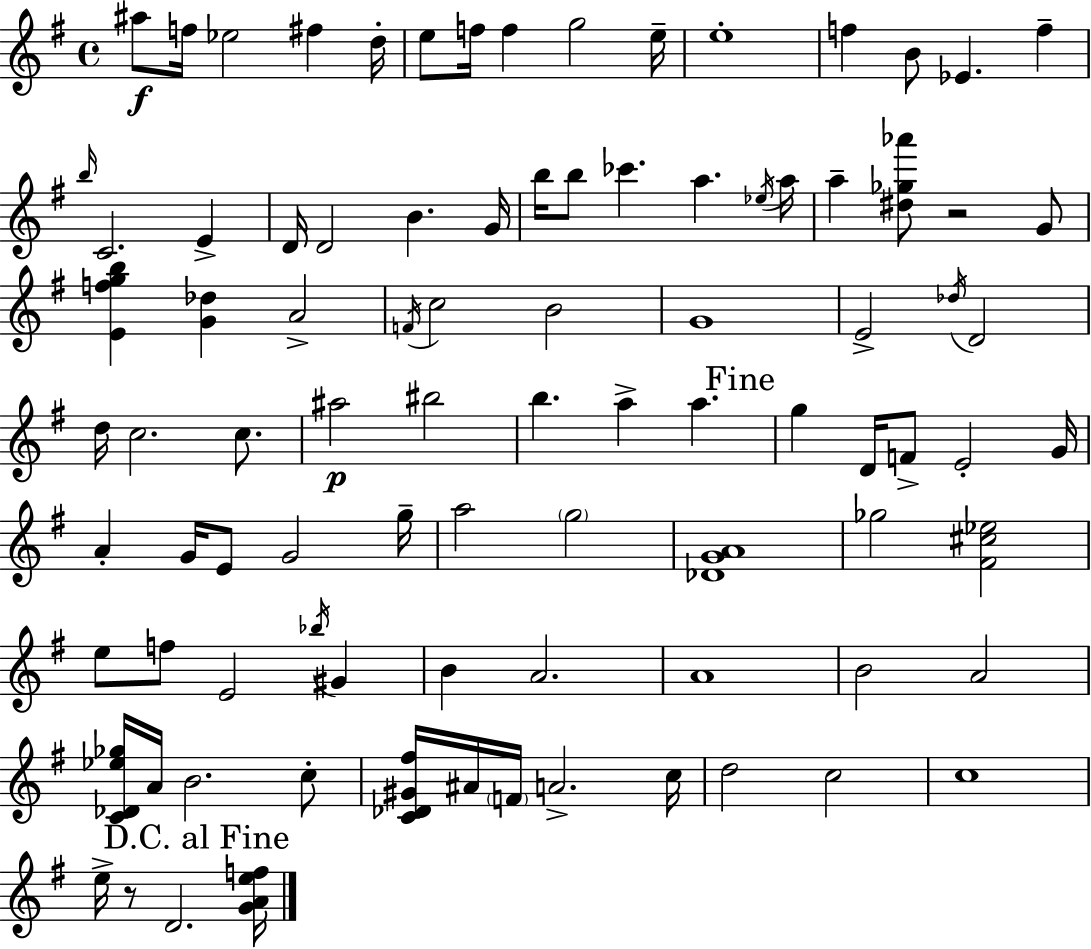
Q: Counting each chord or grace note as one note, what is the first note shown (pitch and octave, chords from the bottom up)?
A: A#5